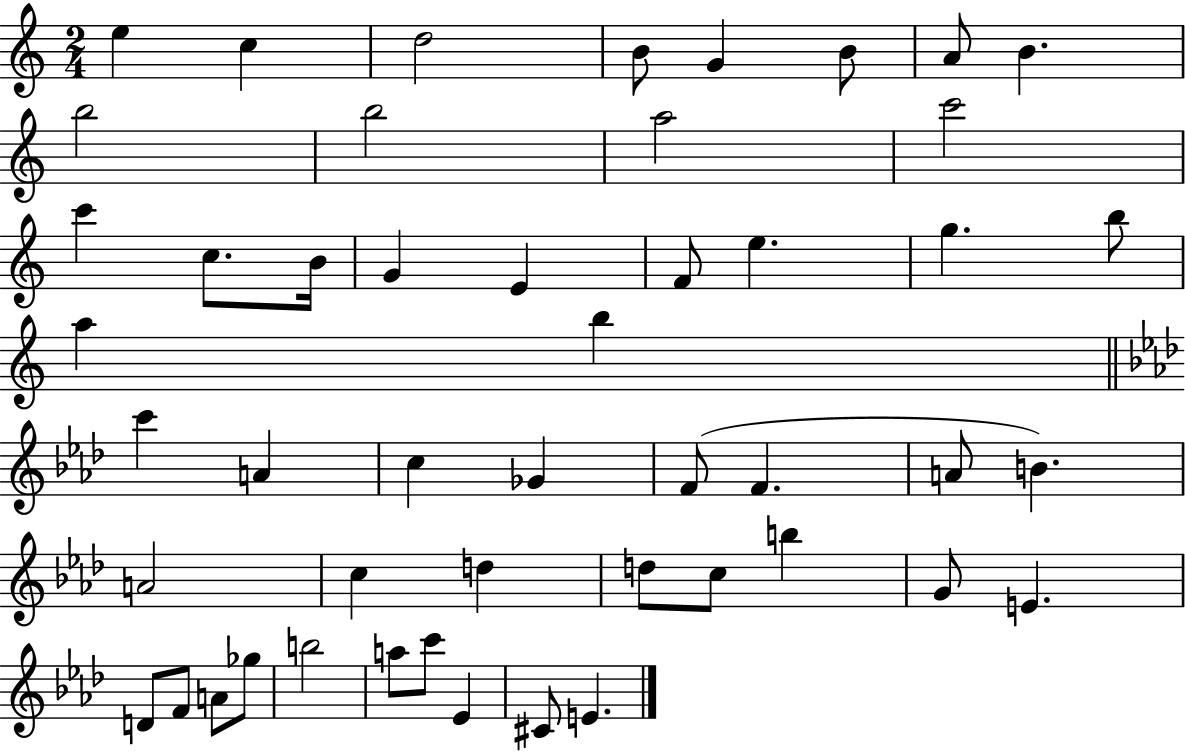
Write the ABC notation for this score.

X:1
T:
M:2/4
L:1/8
K:C
e2 c2 | d4 | B G2 B | A B3 |
b4 | b4 | a4 | c'4 |
c'2 c3/2 B/2 | G2 E2 | F e3 | g3 b |
a2 b2 ||
K:Ab
c'2 =A2 | c2 _G2 | (F F3 | =A =B3) |
=A4 | c2 =d2 | =d c =b2 | G =E3 |
=D F =A _g | =b4 | =a c' E2 | ^C =E3 |]